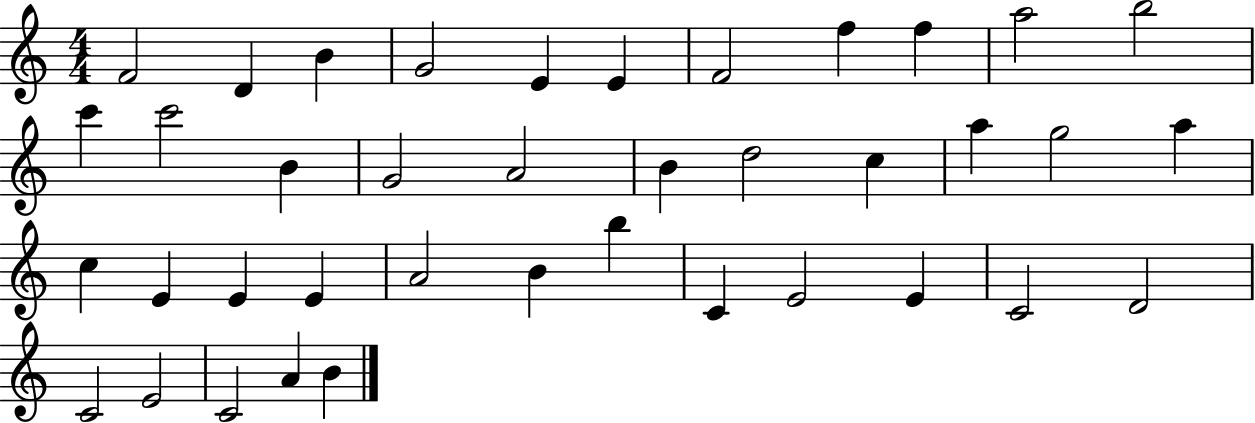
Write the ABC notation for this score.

X:1
T:
M:4/4
L:1/8
K:C
F4 D2 B2 | G4 E2 E2 | F4 f2 f2 | a4 b4 |
c'2 c'4 B2 | G4 A4 | B2 d4 c2 | a2 g4 a2 |
c2 E2 E2 E2 | A4 B2 b2 | C2 E4 E2 | C4 D4 |
C4 E4 | C4 A2 B2 |]